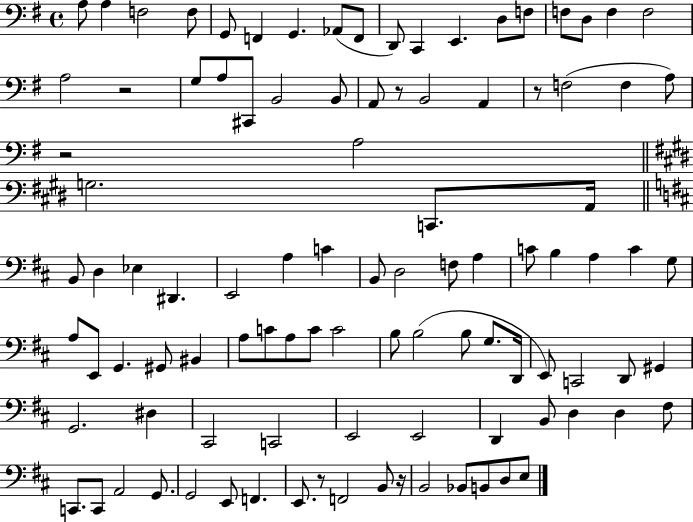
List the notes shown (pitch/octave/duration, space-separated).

A3/e A3/q F3/h F3/e G2/e F2/q G2/q. Ab2/e F2/e D2/e C2/q E2/q. D3/e F3/e F3/e D3/e F3/q F3/h A3/h R/h G3/e A3/e C#2/e B2/h B2/e A2/e R/e B2/h A2/q R/e F3/h F3/q A3/e R/h A3/h G3/h. C2/e. A2/s B2/e D3/q Eb3/q D#2/q. E2/h A3/q C4/q B2/e D3/h F3/e A3/q C4/e B3/q A3/q C4/q G3/e A3/e E2/e G2/q. G#2/e B#2/q A3/e C4/e A3/e C4/e C4/h B3/e B3/h B3/e G3/e. D2/s E2/e C2/h D2/e G#2/q G2/h. D#3/q C#2/h C2/h E2/h E2/h D2/q B2/e D3/q D3/q F#3/e C2/e. C2/e A2/h G2/e. G2/h E2/e F2/q. E2/e. R/e F2/h B2/e R/s B2/h Bb2/e B2/e D3/e E3/e